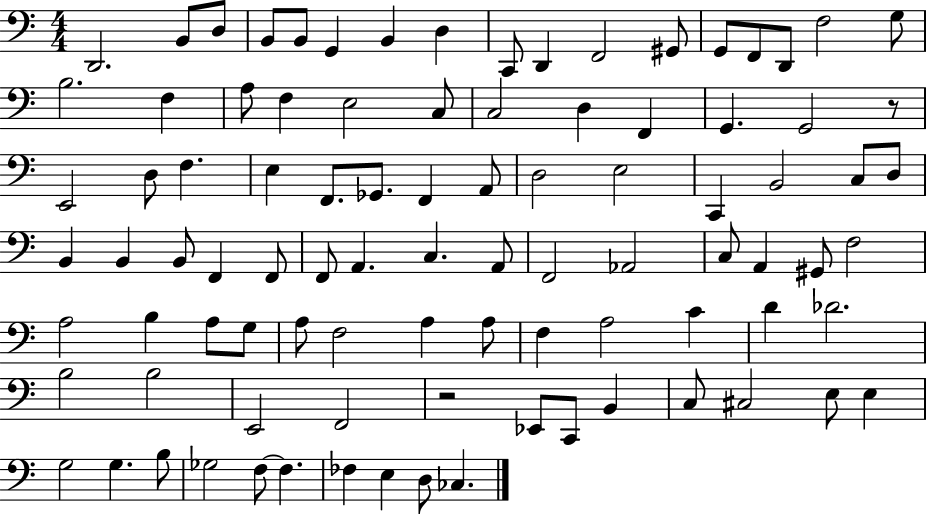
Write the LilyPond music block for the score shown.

{
  \clef bass
  \numericTimeSignature
  \time 4/4
  \key c \major
  d,2. b,8 d8 | b,8 b,8 g,4 b,4 d4 | c,8 d,4 f,2 gis,8 | g,8 f,8 d,8 f2 g8 | \break b2. f4 | a8 f4 e2 c8 | c2 d4 f,4 | g,4. g,2 r8 | \break e,2 d8 f4. | e4 f,8. ges,8. f,4 a,8 | d2 e2 | c,4 b,2 c8 d8 | \break b,4 b,4 b,8 f,4 f,8 | f,8 a,4. c4. a,8 | f,2 aes,2 | c8 a,4 gis,8 f2 | \break a2 b4 a8 g8 | a8 f2 a4 a8 | f4 a2 c'4 | d'4 des'2. | \break b2 b2 | e,2 f,2 | r2 ees,8 c,8 b,4 | c8 cis2 e8 e4 | \break g2 g4. b8 | ges2 f8~ f4. | fes4 e4 d8 ces4. | \bar "|."
}